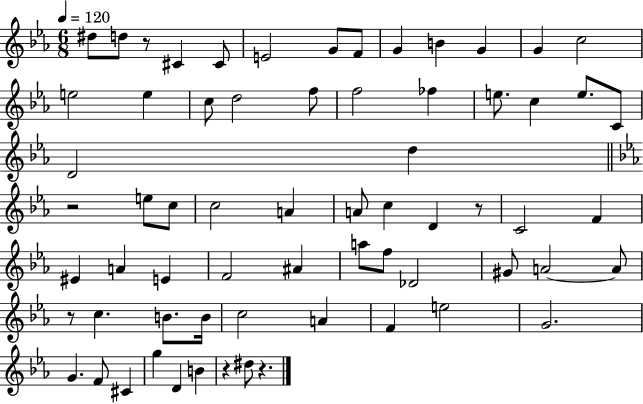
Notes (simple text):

D#5/e D5/e R/e C#4/q C#4/e E4/h G4/e F4/e G4/q B4/q G4/q G4/q C5/h E5/h E5/q C5/e D5/h F5/e F5/h Fb5/q E5/e. C5/q E5/e. C4/e D4/h D5/q R/h E5/e C5/e C5/h A4/q A4/e C5/q D4/q R/e C4/h F4/q E#4/q A4/q E4/q F4/h A#4/q A5/e F5/e Db4/h G#4/e A4/h A4/e R/e C5/q. B4/e. B4/s C5/h A4/q F4/q E5/h G4/h. G4/q. F4/e C#4/q G5/q D4/q B4/q R/q D#5/e R/q.